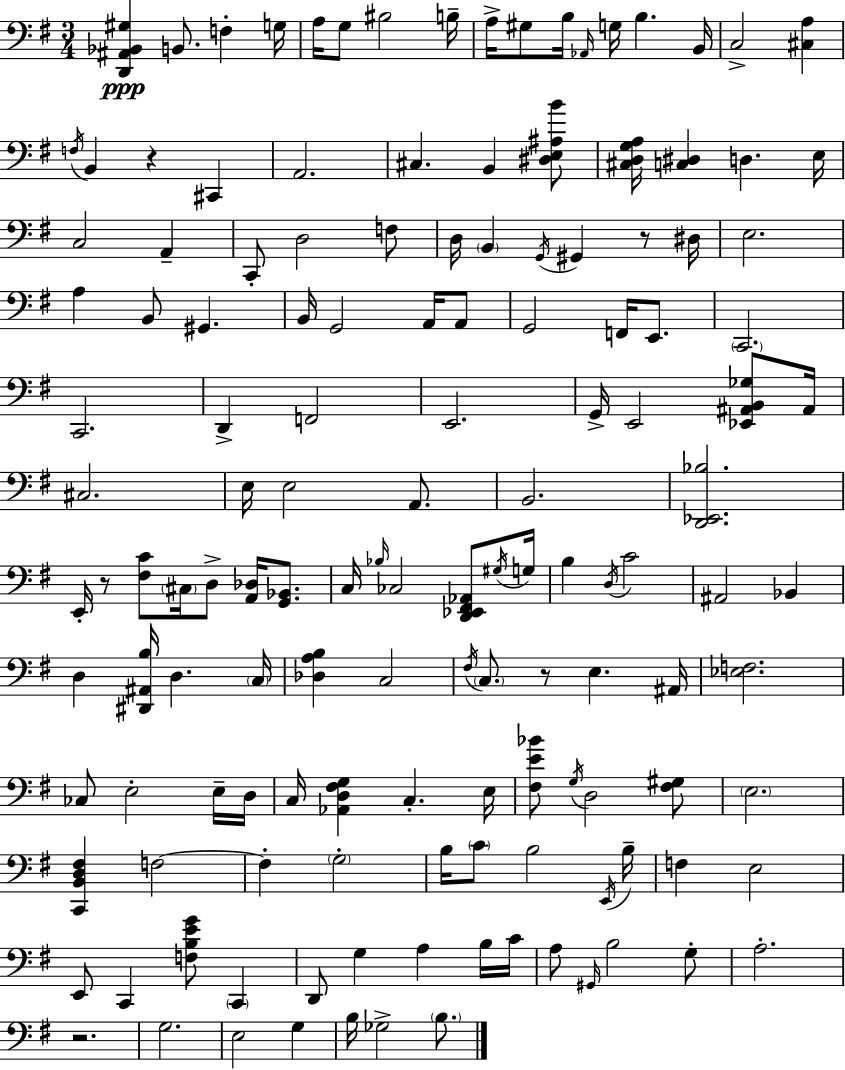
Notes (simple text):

[D2,A#2,Bb2,G#3]/q B2/e. F3/q G3/s A3/s G3/e B#3/h B3/s A3/s G#3/e B3/s {Ab2/s} G3/s B3/q. B2/s C3/h [C#3,A3]/q {F3/s} B2/q R/q C#2/q A2/h. C#3/q. B2/q [D#3,E3,A#3,B4]/e [C#3,D3,G3,A3]/s [C3,D#3]/q D3/q. E3/s C3/h A2/q C2/e D3/h F3/e D3/s B2/q {G2/s} G#2/q R/e D#3/s E3/h. A3/q B2/e G#2/q. B2/s G2/h A2/s A2/e G2/h F2/s E2/e. C2/h. C2/h. D2/q F2/h E2/h. G2/s E2/h [Eb2,A#2,B2,Gb3]/e A#2/s C#3/h. E3/s E3/h A2/e. B2/h. [D2,Eb2,Bb3]/h. E2/s R/e [F#3,C4]/e C#3/s D3/e [A2,Db3]/s [G2,Bb2]/e. C3/s {Bb3/s} Cb3/h [D2,Eb2,F#2,Ab2]/e {G#3/s} G3/s B3/q {D3/s} C4/h A#2/h Bb2/q D3/q [D#2,A#2,B3]/s D3/q. C3/s [Db3,A3,B3]/q C3/h {F#3/s} C3/e. R/e E3/q. A#2/s [Eb3,F3]/h. Cb3/e E3/h E3/s D3/s C3/s [Ab2,D3,F#3,G3]/q C3/q. E3/s [F#3,E4,Bb4]/e {G3/s} D3/h [F#3,G#3]/e E3/h. [C2,B2,D3,F#3]/q F3/h F3/q G3/h B3/s C4/e B3/h {E2/s} B3/s F3/q E3/h E2/e C2/q [F3,B3,E4,G4]/e C2/q D2/e G3/q A3/q B3/s C4/s A3/e {G#2/s} B3/h G3/e A3/h. R/h. G3/h. E3/h G3/q B3/s Gb3/h B3/e.